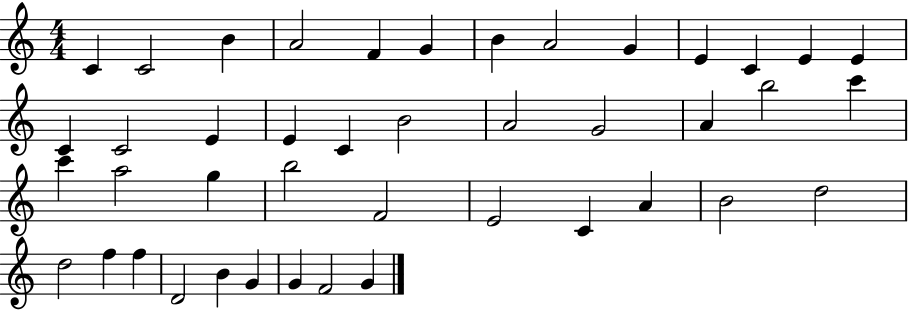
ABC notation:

X:1
T:
M:4/4
L:1/8
K:C
C2 C4 B2 | A4 F2 G2 | B2 A4 G2 | E2 C2 E2 E2 |
C2 C4 E2 | E2 C2 B4 | A4 G4 | A2 b4 c'2 |
c'2 a4 g2 | b4 F4 | E4 C2 A2 | B4 d4 |
d4 f2 f2 | D4 B2 G2 | G2 F4 G2 |]